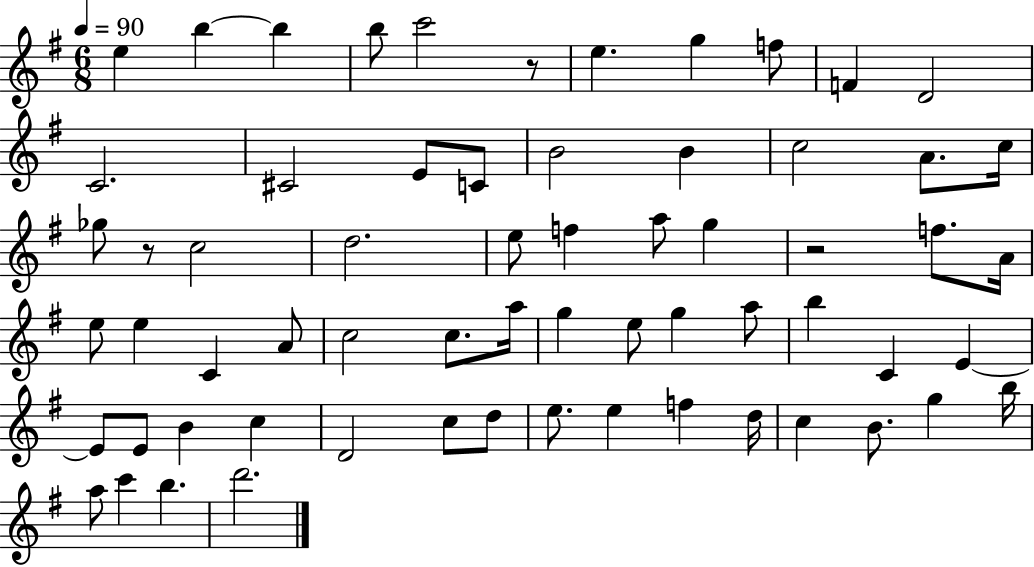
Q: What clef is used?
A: treble